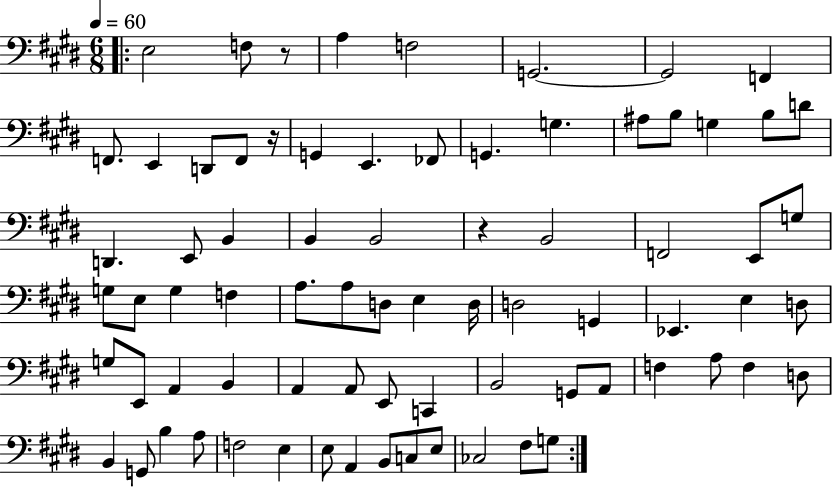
{
  \clef bass
  \numericTimeSignature
  \time 6/8
  \key e \major
  \tempo 4 = 60
  \repeat volta 2 { \bar ".|:" e2 f8 r8 | a4 f2 | g,2.~ | g,2 f,4 | \break f,8. e,4 d,8 f,8 r16 | g,4 e,4. fes,8 | g,4. g4. | ais8 b8 g4 b8 d'8 | \break d,4. e,8 b,4 | b,4 b,2 | r4 b,2 | f,2 e,8 g8 | \break g8 e8 g4 f4 | a8. a8 d8 e4 d16 | d2 g,4 | ees,4. e4 d8 | \break g8 e,8 a,4 b,4 | a,4 a,8 e,8 c,4 | b,2 g,8 a,8 | f4 a8 f4 d8 | \break b,4 g,8 b4 a8 | f2 e4 | e8 a,4 b,8 c8 e8 | ces2 fis8 g8 | \break }
}